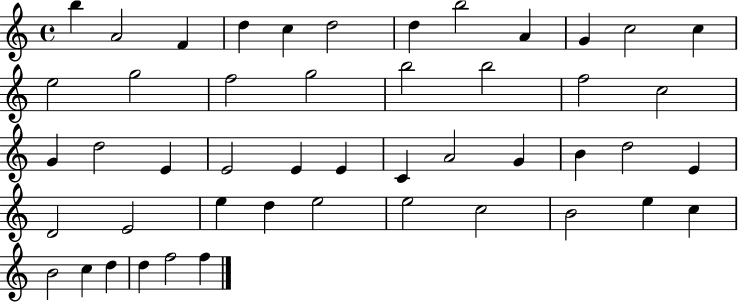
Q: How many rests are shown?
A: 0